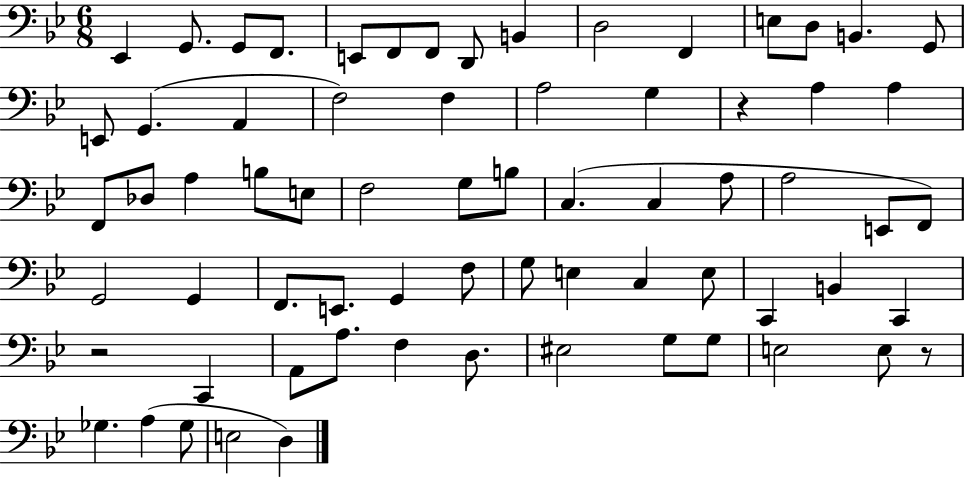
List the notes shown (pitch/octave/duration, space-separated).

Eb2/q G2/e. G2/e F2/e. E2/e F2/e F2/e D2/e B2/q D3/h F2/q E3/e D3/e B2/q. G2/e E2/e G2/q. A2/q F3/h F3/q A3/h G3/q R/q A3/q A3/q F2/e Db3/e A3/q B3/e E3/e F3/h G3/e B3/e C3/q. C3/q A3/e A3/h E2/e F2/e G2/h G2/q F2/e. E2/e. G2/q F3/e G3/e E3/q C3/q E3/e C2/q B2/q C2/q R/h C2/q A2/e A3/e. F3/q D3/e. E#3/h G3/e G3/e E3/h E3/e R/e Gb3/q. A3/q Gb3/e E3/h D3/q